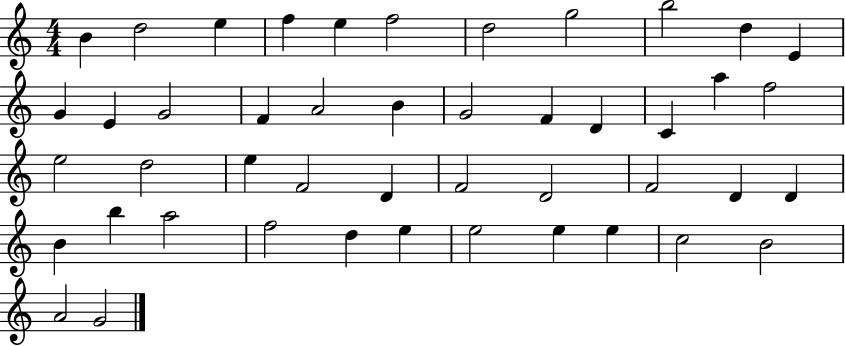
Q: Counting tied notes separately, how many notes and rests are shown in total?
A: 46